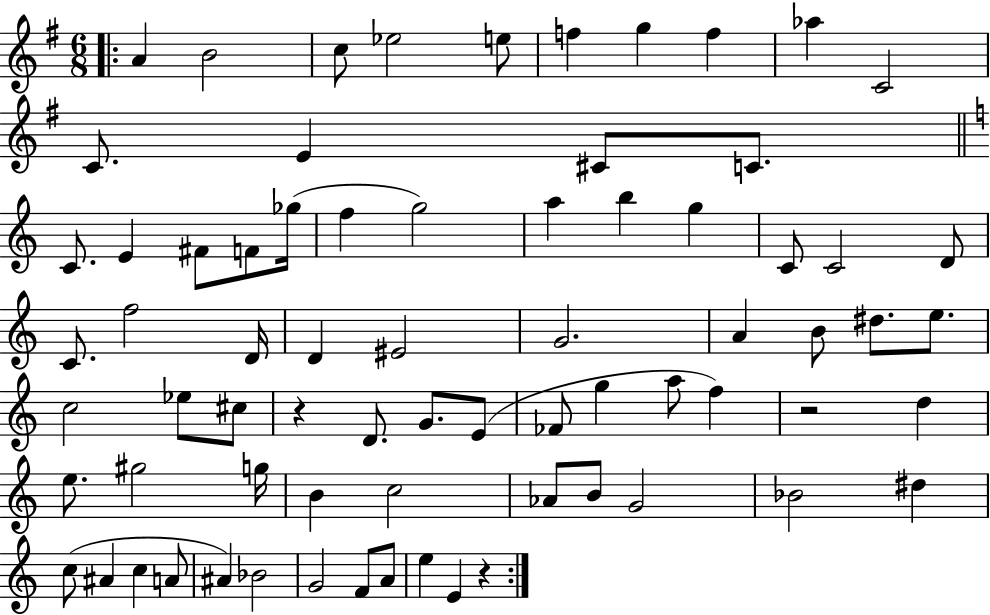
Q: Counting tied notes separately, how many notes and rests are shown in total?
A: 72